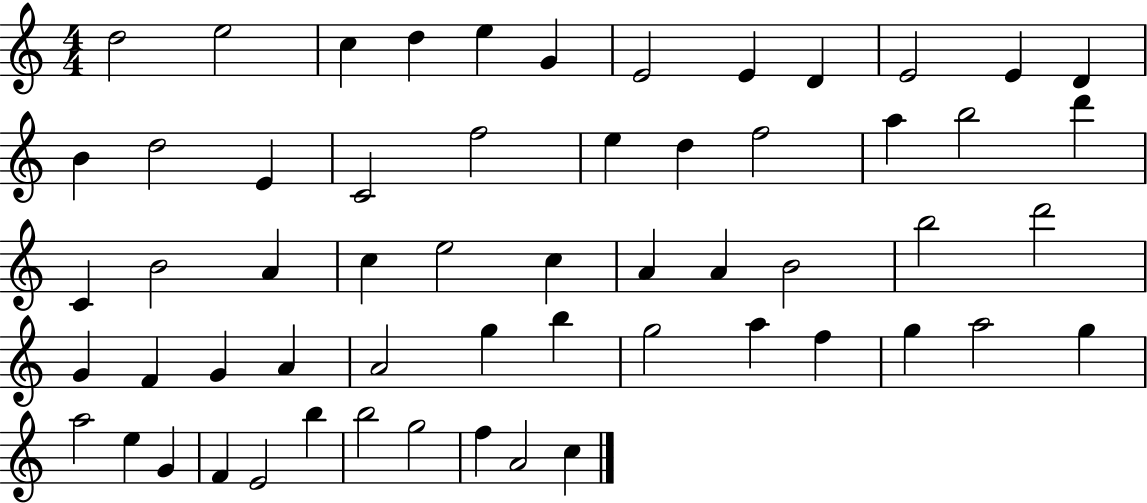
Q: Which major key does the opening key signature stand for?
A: C major